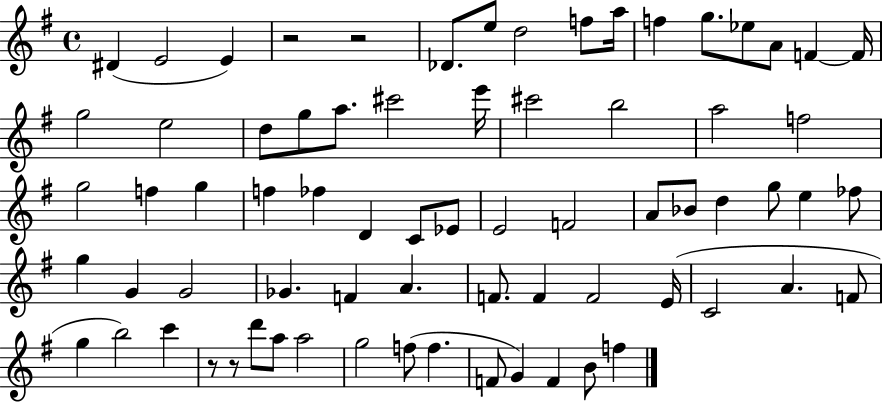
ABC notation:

X:1
T:
M:C
L:1/8
K:G
(^D2 E4 E2) | z4 z4 | _D3/2 e =d4 =f a/2 | =f2 g3/2 _e A =F2- =F/2 |
g4 e4 | d g a3/2 ^c'4 e'/2 | ^c'4 b4 | a4 =f4 |
g4 =f2 g2 | =f2 _f2 D2 C _E | E4 =F4 | A _B d2 g e2 _f |
g2 G2 G4 | _G3 =F2 A3 | =F3/2 =F2 =F4 (E/2 | C4 A3 =F |
g2 b4) c'2 | z z d' a a4 | g4 (=f =f3 | =F G2) =F2 B =f2 |]